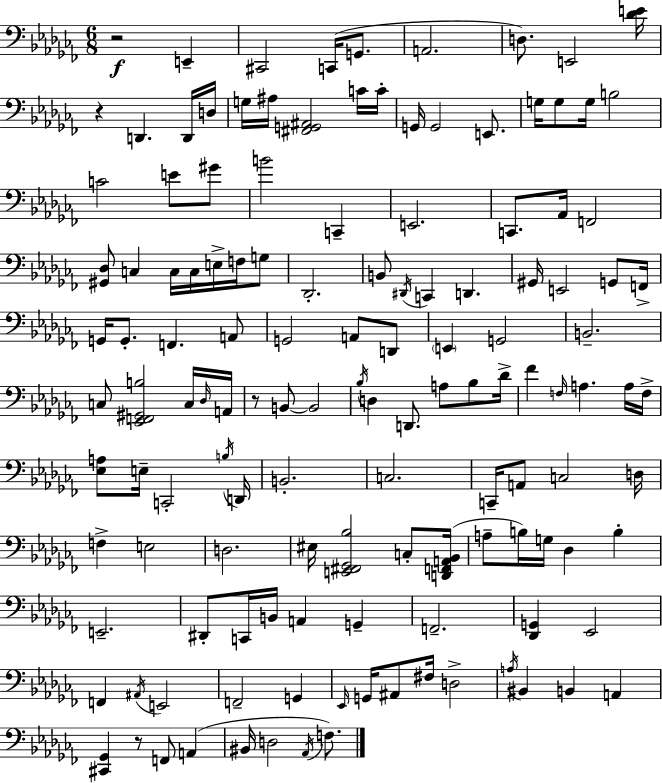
R/h E2/q C#2/h C2/s G2/e. A2/h. D3/e. E2/h [Db4,E4]/s R/q D2/q. D2/s D3/s G3/s A#3/s [F#2,G2,A#2]/h C4/s C4/s G2/s G2/h E2/e. G3/s G3/e G3/s B3/h C4/h E4/e G#4/e B4/h C2/q E2/h. C2/e. Ab2/s F2/h [G#2,Db3]/e C3/q C3/s C3/s E3/s F3/s G3/e Db2/h. B2/e {D#2/s} C2/q D2/q. G#2/s E2/h G2/e F2/s G2/s G2/e. F2/q. A2/e G2/h A2/e D2/e E2/q G2/h B2/h. C3/e [Eb2,F2,G#2,B3]/h C3/s {Db3/s} A2/s R/e B2/e B2/h {Bb3/s} D3/q D2/e. A3/e Bb3/e Db4/s Fb4/q {F3/s} A3/q. A3/s F3/s [Eb3,A3]/e E3/s C2/h {B3/s} D2/s B2/h. C3/h. C2/s A2/e C3/h D3/s F3/q E3/h D3/h. E#3/s [E2,F#2,Gb2,Bb3]/h C3/e [D2,F2,A2,Bb2]/s A3/e B3/s G3/s Db3/q B3/q E2/h. D#2/e C2/s B2/s A2/q G2/q F2/h. [Db2,G2]/q Eb2/h F2/q {A#2/s} E2/h F2/h G2/q {Eb2/s} G2/s A#2/e F#3/s D3/h {A3/s} B#2/q B2/q A2/q [C#2,Gb2]/q R/e F2/e A2/q B#2/s D3/h {Ab2/s} F3/e.